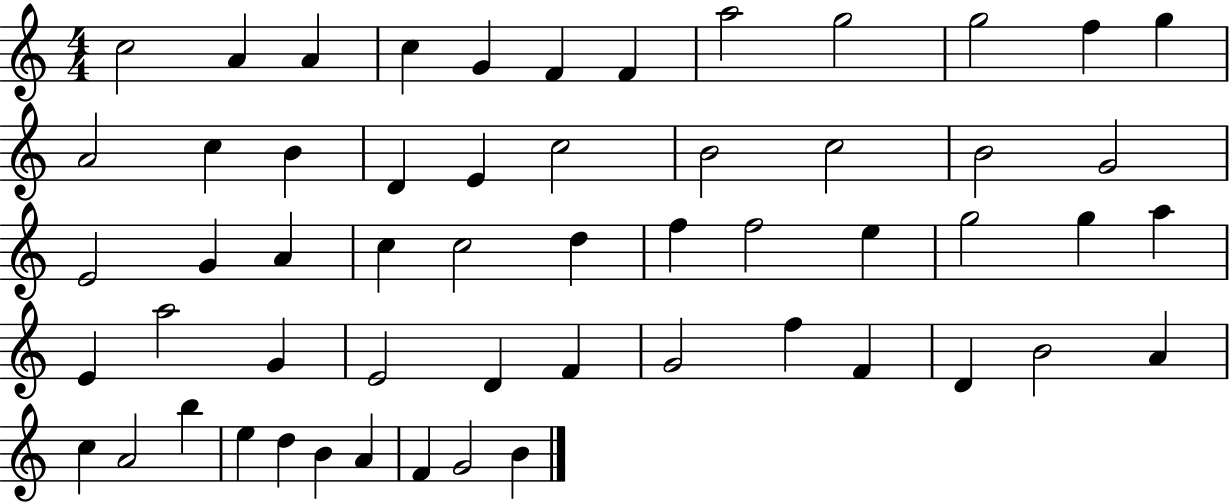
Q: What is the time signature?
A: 4/4